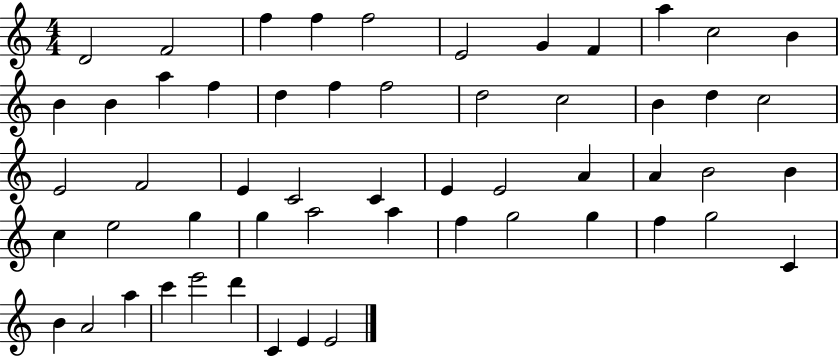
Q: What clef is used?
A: treble